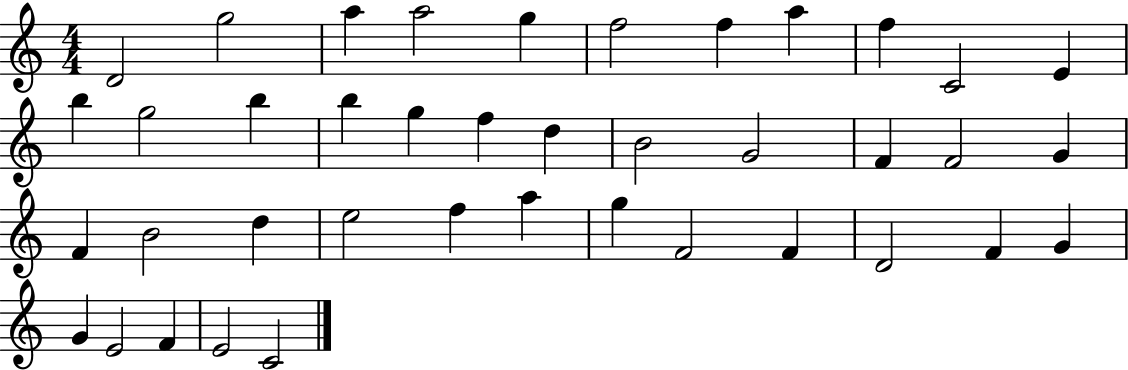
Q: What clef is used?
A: treble